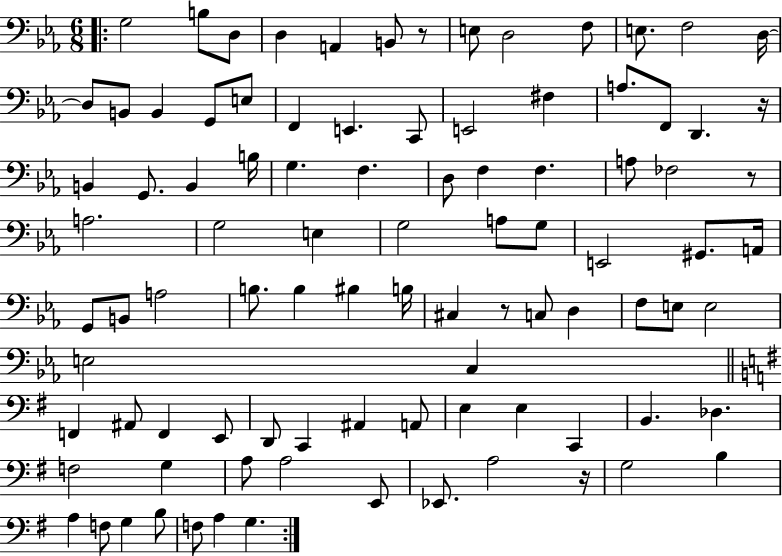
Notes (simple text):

G3/h B3/e D3/e D3/q A2/q B2/e R/e E3/e D3/h F3/e E3/e. F3/h D3/s D3/e B2/e B2/q G2/e E3/e F2/q E2/q. C2/e E2/h F#3/q A3/e. F2/e D2/q. R/s B2/q G2/e. B2/q B3/s G3/q. F3/q. D3/e F3/q F3/q. A3/e Fb3/h R/e A3/h. G3/h E3/q G3/h A3/e G3/e E2/h G#2/e. A2/s G2/e B2/e A3/h B3/e. B3/q B#3/q B3/s C#3/q R/e C3/e D3/q F3/e E3/e E3/h E3/h C3/q F2/q A#2/e F2/q E2/e D2/e C2/q A#2/q A2/e E3/q E3/q C2/q B2/q. Db3/q. F3/h G3/q A3/e A3/h E2/e Eb2/e. A3/h R/s G3/h B3/q A3/q F3/e G3/q B3/e F3/e A3/q G3/q.